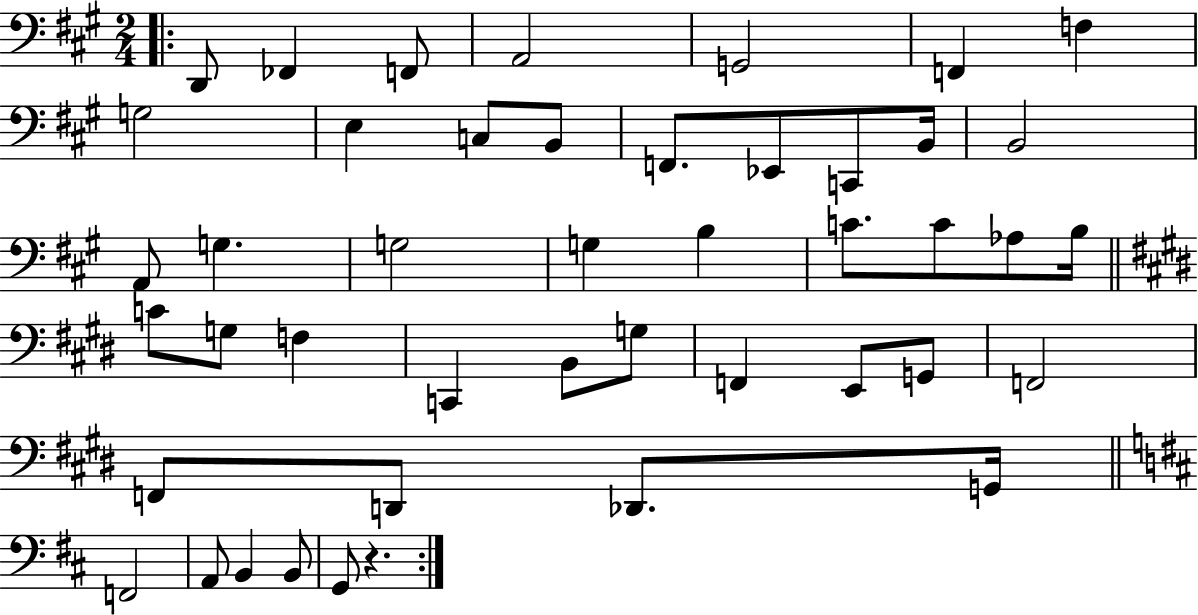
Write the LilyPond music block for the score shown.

{
  \clef bass
  \numericTimeSignature
  \time 2/4
  \key a \major
  \repeat volta 2 { \bar ".|:" d,8 fes,4 f,8 | a,2 | g,2 | f,4 f4 | \break g2 | e4 c8 b,8 | f,8. ees,8 c,8 b,16 | b,2 | \break a,8 g4. | g2 | g4 b4 | c'8. c'8 aes8 b16 | \break \bar "||" \break \key e \major c'8 g8 f4 | c,4 b,8 g8 | f,4 e,8 g,8 | f,2 | \break f,8 d,8 des,8. g,16 | \bar "||" \break \key d \major f,2 | a,8 b,4 b,8 | g,8 r4. | }
}